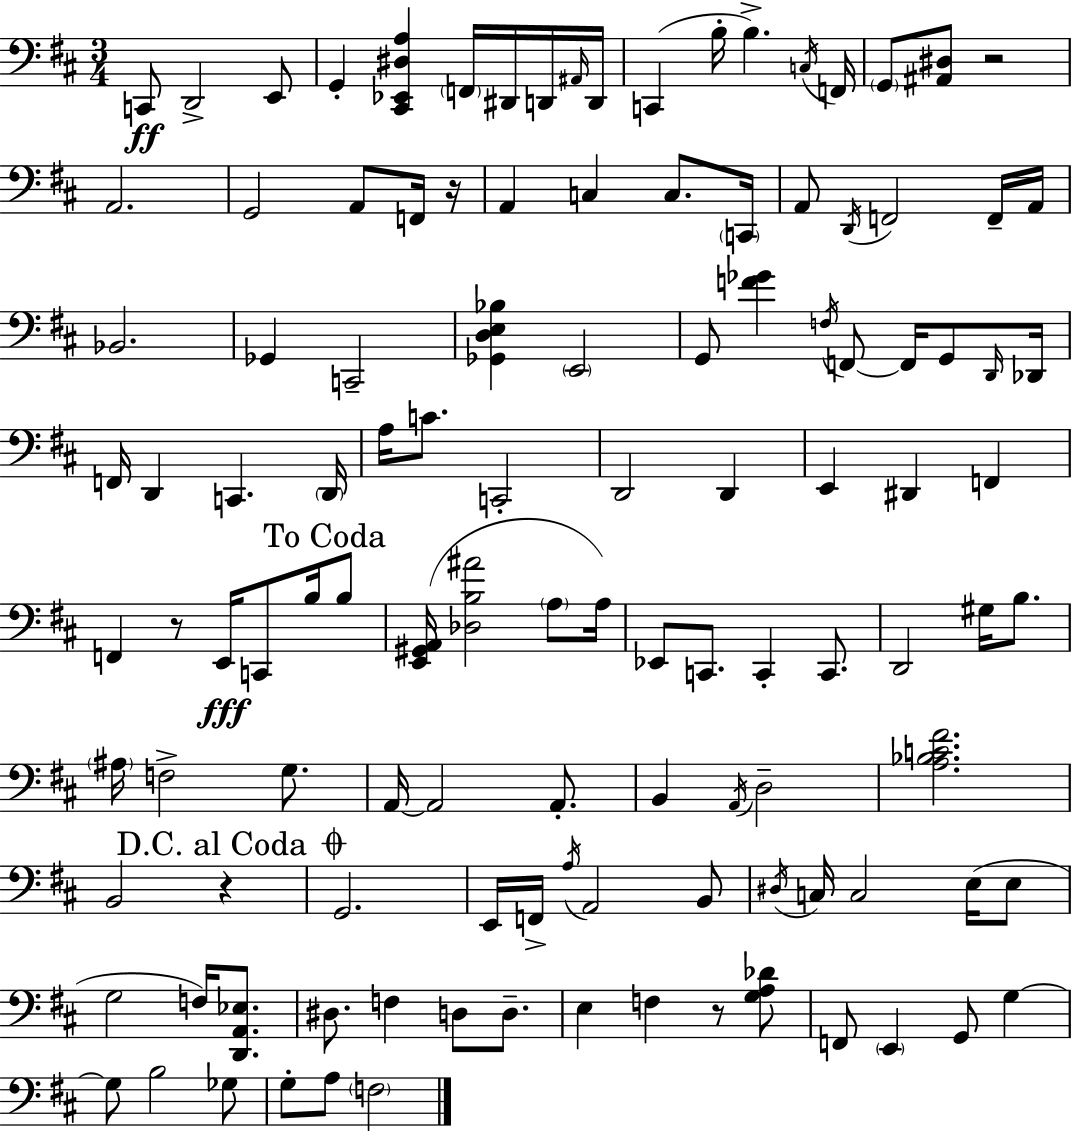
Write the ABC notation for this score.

X:1
T:
M:3/4
L:1/8
K:D clef=bass
!ff!=C,, !accent!D,,4 E,, | .G,,2 [C,,_E,,^D,A,]2 =F,,/2 ^D,,/2 =D,,/2 {^A,,/2} =D,,/2 | (=C,,2 .B,/2 !accent!B,3) {/=C,/2} =F,,/2 | G,, [^A,,^D,] z4 |
A,,6 | G,,4 A,, =F,,/2 z/2 | A,,2 =C,2 =C,3/2 =C,,/2 | A,, {/D,,/2} =F,,4 !tenuto!=F,,/2 A,,/2 |
_B,,6 | _G,,2 !tenuto!=C,,4 | [_G,,D,E,_B,]2 E,,4 | G,, [=F_G]2 {/=F,/2} =F,,- =F,,/2 =G,, {D,,/2} _D,,/2 |
=F,,/2 D,,2 =C,,3 D,,/2 | A,/2 =C3/2 .=C,,4 | D,,4 D,,2 | E,,2 ^D,,2 =F,,2 |
=F,,2 z !fff!E,,/2 =C,, B,/2 B, "^To Coda"| ([E,,^G,,A,,]/2 [_D,B,^A]4 =A, =A,/2) | _E,, =C,,3/2 .=C,,2 =C,,3/2 | D,,4 ^G,/2 B,3/2 |
^A,/2 !accent!=F,4 G,3/2 | A,,/2- A,,4 .A,,3/2 | B,,2 {/A,,/2} !tenuto!D,4 | [A,_B,=CF]6 |
B,,4 z2 "^D.C. al Coda"| !coda!G,,6 | E,,/2 !accent!=F,,/2 {/A,/2} A,,4 B,, | {/^D,/2} =C,/2 =C,4 (E,/2 E, |
G,4 =F,/2) [D,,A,,_E,]3/2 | ^D,3/2 =F,2 =D, !tenuto!=D,3/2 | E,2 =F,2 z [G,A,_D] | =F,, E,,2 G,, G,2- |
G, B,4 _G, | .G, A, =F,4 |]